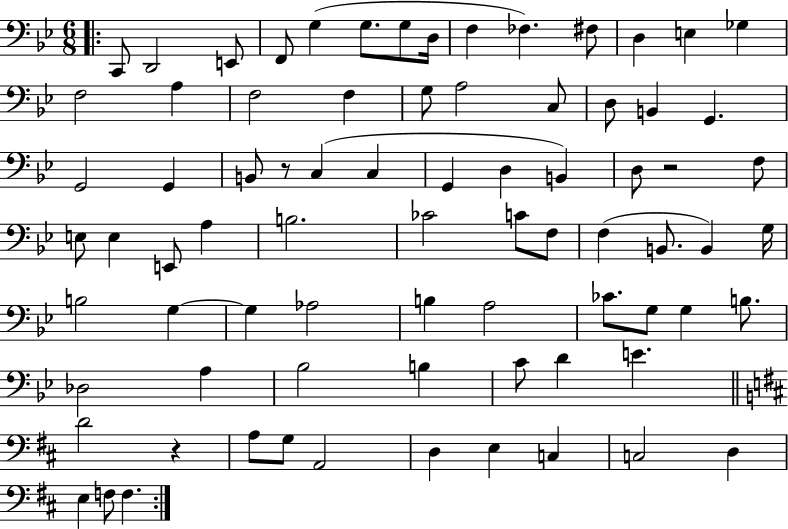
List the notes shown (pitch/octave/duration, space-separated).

C2/e D2/h E2/e F2/e G3/q G3/e. G3/e D3/s F3/q Fb3/q. F#3/e D3/q E3/q Gb3/q F3/h A3/q F3/h F3/q G3/e A3/h C3/e D3/e B2/q G2/q. G2/h G2/q B2/e R/e C3/q C3/q G2/q D3/q B2/q D3/e R/h F3/e E3/e E3/q E2/e A3/q B3/h. Cb4/h C4/e F3/e F3/q B2/e. B2/q G3/s B3/h G3/q G3/q Ab3/h B3/q A3/h Cb4/e. G3/e G3/q B3/e. Db3/h A3/q Bb3/h B3/q C4/e D4/q E4/q. D4/h R/q A3/e G3/e A2/h D3/q E3/q C3/q C3/h D3/q E3/q F3/e F3/q.